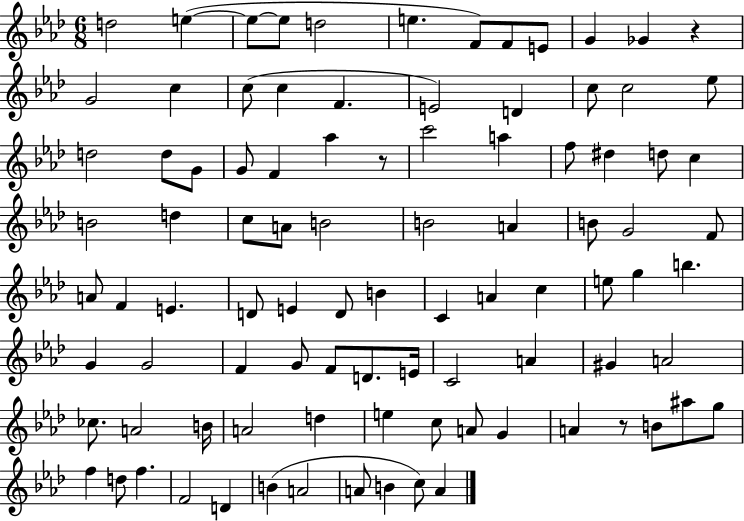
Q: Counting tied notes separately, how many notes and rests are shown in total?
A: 94